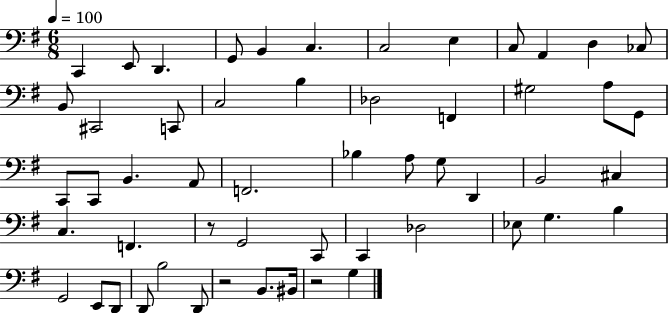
{
  \clef bass
  \numericTimeSignature
  \time 6/8
  \key g \major
  \tempo 4 = 100
  c,4 e,8 d,4. | g,8 b,4 c4. | c2 e4 | c8 a,4 d4 ces8 | \break b,8 cis,2 c,8 | c2 b4 | des2 f,4 | gis2 a8 g,8 | \break c,8 c,8 b,4. a,8 | f,2. | bes4 a8 g8 d,4 | b,2 cis4 | \break c4. f,4. | r8 g,2 c,8 | c,4 des2 | ees8 g4. b4 | \break g,2 e,8 d,8 | d,8 b2 d,8 | r2 b,8. bis,16 | r2 g4 | \break \bar "|."
}